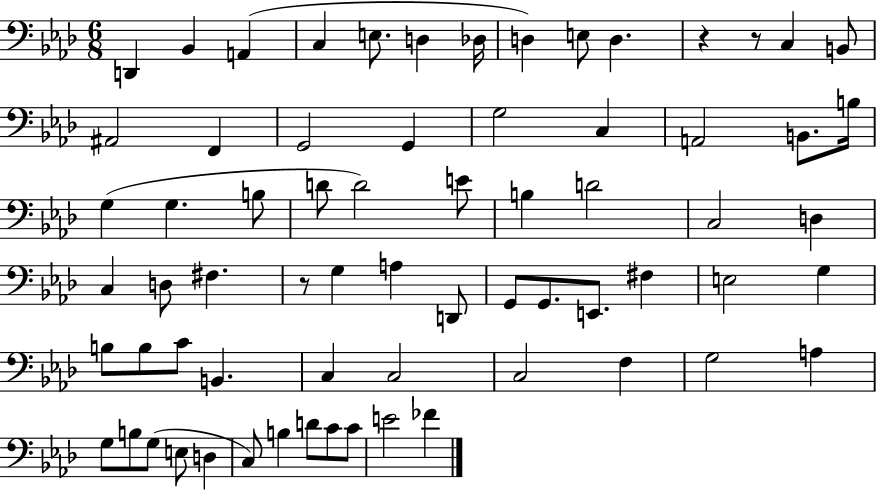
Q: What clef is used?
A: bass